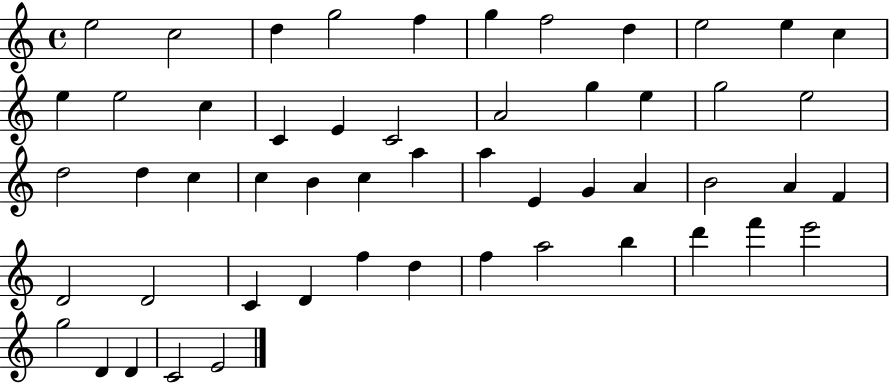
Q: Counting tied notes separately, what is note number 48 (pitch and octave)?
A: E6